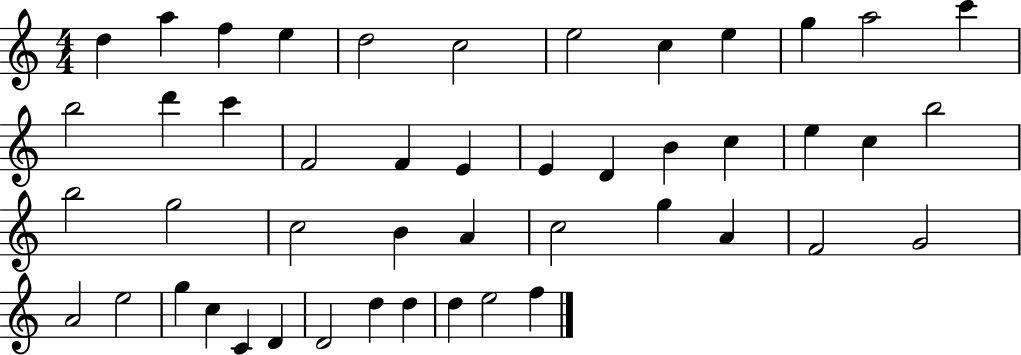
{
  \clef treble
  \numericTimeSignature
  \time 4/4
  \key c \major
  d''4 a''4 f''4 e''4 | d''2 c''2 | e''2 c''4 e''4 | g''4 a''2 c'''4 | \break b''2 d'''4 c'''4 | f'2 f'4 e'4 | e'4 d'4 b'4 c''4 | e''4 c''4 b''2 | \break b''2 g''2 | c''2 b'4 a'4 | c''2 g''4 a'4 | f'2 g'2 | \break a'2 e''2 | g''4 c''4 c'4 d'4 | d'2 d''4 d''4 | d''4 e''2 f''4 | \break \bar "|."
}